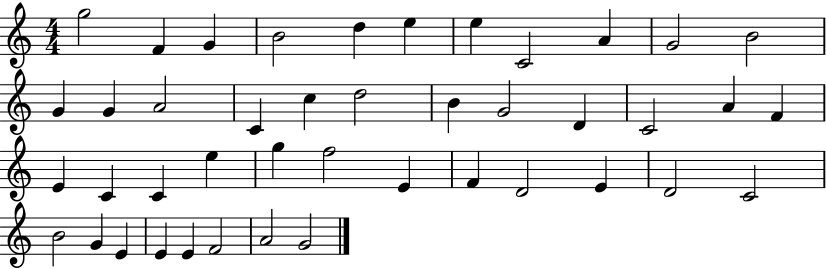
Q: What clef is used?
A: treble